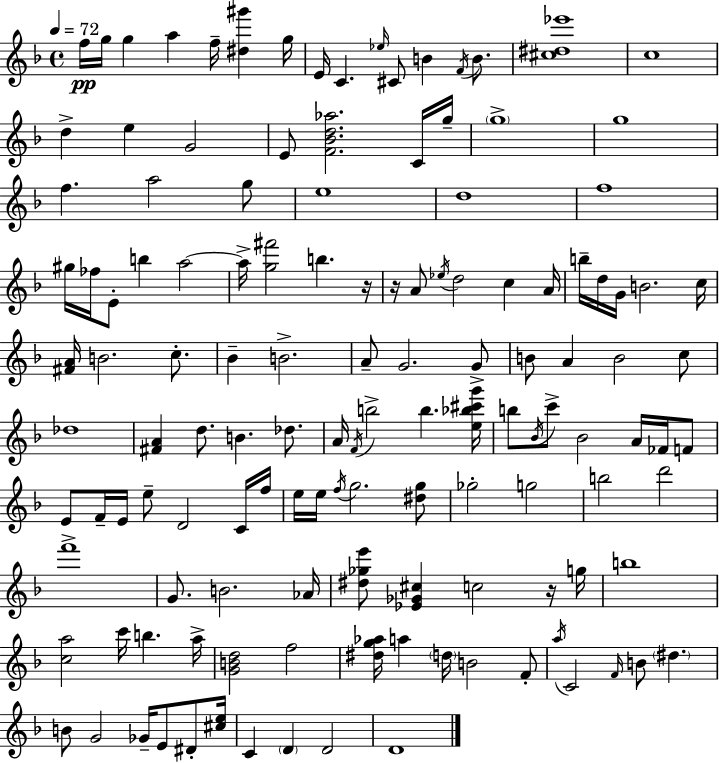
{
  \clef treble
  \time 4/4
  \defaultTimeSignature
  \key d \minor
  \tempo 4 = 72
  f''16\pp g''16 g''4 a''4 f''16-- <dis'' gis'''>4 g''16 | e'16 c'4. \grace { ees''16 } cis'8 b'4 \acciaccatura { f'16 } b'8. | <cis'' dis'' ees'''>1 | c''1 | \break d''4-> e''4 g'2 | e'8 <f' bes' d'' aes''>2. c'16 g''16-- | \parenthesize g''1-> | g''1 | \break f''4. a''2 g''8 | e''1 | d''1 | f''1 | \break gis''16 fes''16 e'8-. b''4 a''2~ | a''16-> <g'' fis'''>2 b''4. r16 | r16 a'8 \acciaccatura { ees''16 } d''2 c''4 a'16 | b''16-- d''16 g'16 b'2. c''16 | \break <fis' a'>16 b'2. c''8.-. | bes'4-- b'2.-> | a'8-- g'2. g'8-> | b'8 a'4 b'2 c''8 | \break des''1 | <fis' a'>4 d''8. b'4. des''8. | a'16 \acciaccatura { f'16 } b''2-> b''4. <e'' bes'' cis''' g'''>16 | b''8 \acciaccatura { bes'16 } c'''8-> bes'2 a'16 fes'16 f'8 | \break e'8 f'16-- e'16 e''8-- d'2 c'16 f''16 | e''16 e''16 \acciaccatura { f''16 } g''2. <dis'' g''>8 | ges''2-. g''2 | b''2 d'''2 | \break f'''1-> | g'8. b'2. aes'16 | <dis'' ges'' e'''>8 <ees' ges' cis''>4 c''2 r16 g''16 | b''1 | \break <c'' a''>2 c'''16 b''4. a''16-> | <g' b' d''>2 f''2 | <dis'' g'' aes''>16 a''4 \parenthesize d''16 b'2 f'8-. | \acciaccatura { a''16 } c'2 \grace { f'16 } b'8 \parenthesize dis''4. | \break b'8 g'2 ges'16-- e'8 dis'8-. <cis'' e''>16 | c'4 \parenthesize d'4 d'2 | d'1 | \bar "|."
}